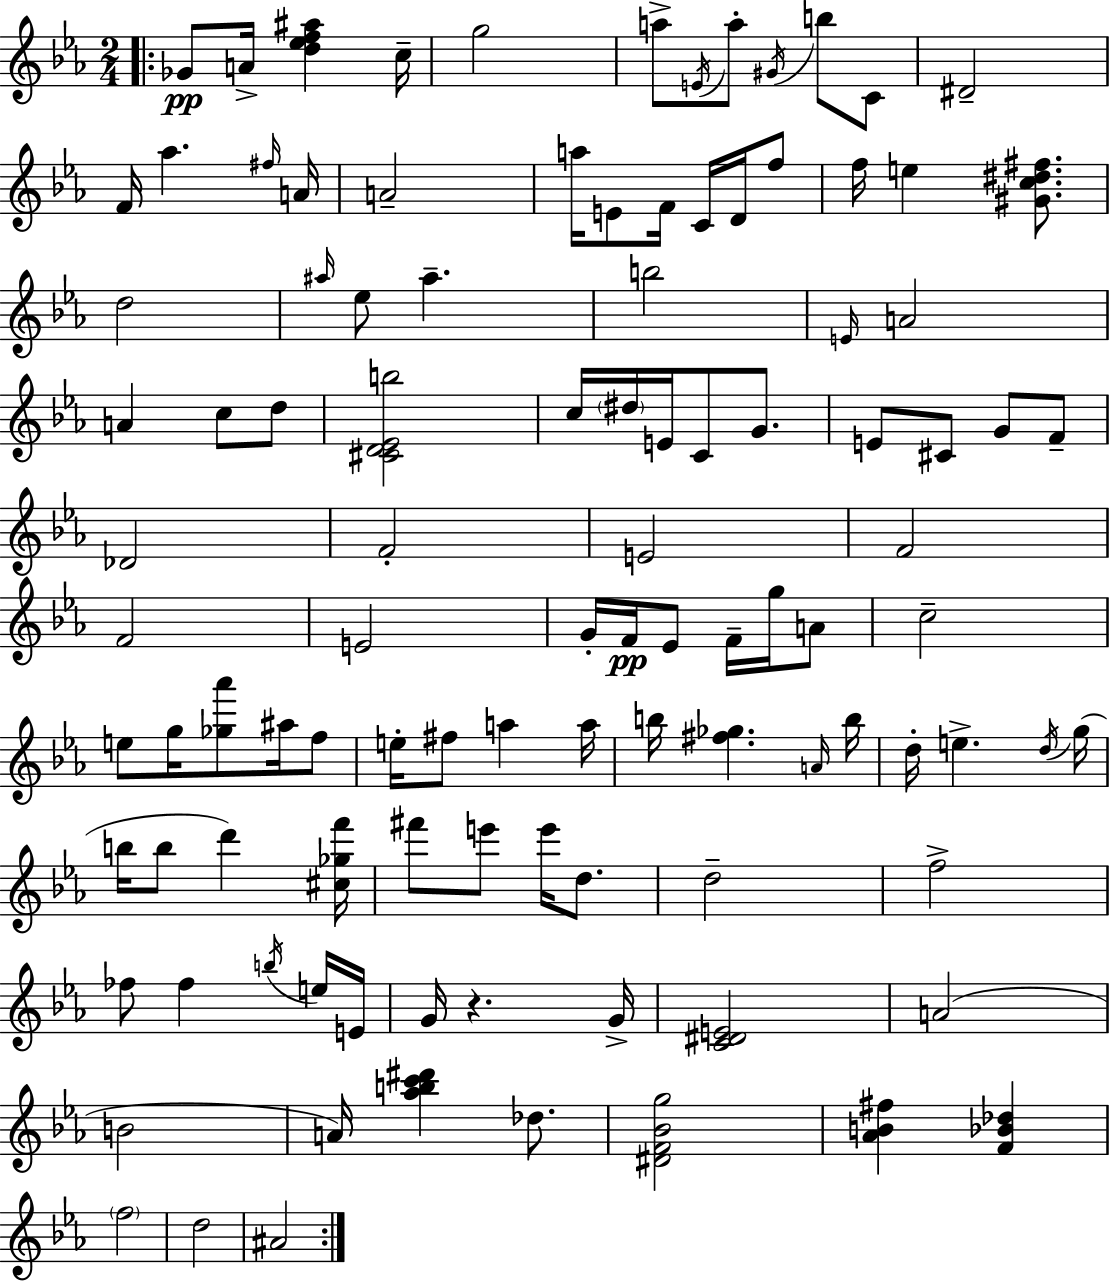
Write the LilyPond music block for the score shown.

{
  \clef treble
  \numericTimeSignature
  \time 2/4
  \key ees \major
  \repeat volta 2 { \bar ".|:" ges'8\pp a'16-> <d'' ees'' f'' ais''>4 c''16-- | g''2 | a''8-> \acciaccatura { e'16 } a''8-. \acciaccatura { gis'16 } b''8 c'8 | dis'2-- | \break f'16 aes''4. \grace { fis''16 } a'16 | a'2-- | a''16 e'8 f'16 c'16 d'16 f''8 | f''16 e''4 <gis' c'' dis'' fis''>8. | \break d''2 | \grace { ais''16 } ees''8 ais''4.-- | b''2 | \grace { e'16 } a'2 | \break a'4 c''8 d''8 | <cis' d' ees' b''>2 | c''16 \parenthesize dis''16 e'16 c'8 g'8. | e'8 cis'8 g'8 f'8-- | \break des'2 | f'2-. | e'2 | f'2 | \break f'2 | e'2 | g'16-. f'16\pp ees'8 f'16-- g''16 a'8 | c''2-- | \break e''8 g''16 <ges'' aes'''>8 ais''16 f''8 | e''16-. fis''8 a''4 a''16 | b''16 <fis'' ges''>4. \grace { a'16 } b''16 | d''16-. e''4.-> \acciaccatura { d''16 } g''16( | \break b''16 b''8 d'''4) <cis'' ges'' f'''>16 | fis'''8 e'''8 e'''16 d''8. | d''2-- | f''2-> | \break fes''8 fes''4 \acciaccatura { b''16 } e''16 e'16 | g'16 r4. g'16-> | <c' dis' e'>2 | a'2( | \break b'2 | a'16) <aes'' b'' c''' dis'''>4 des''8. | <dis' f' bes' g''>2 | <aes' b' fis''>4 <f' bes' des''>4 | \break \parenthesize f''2 | d''2 | ais'2 | }
}